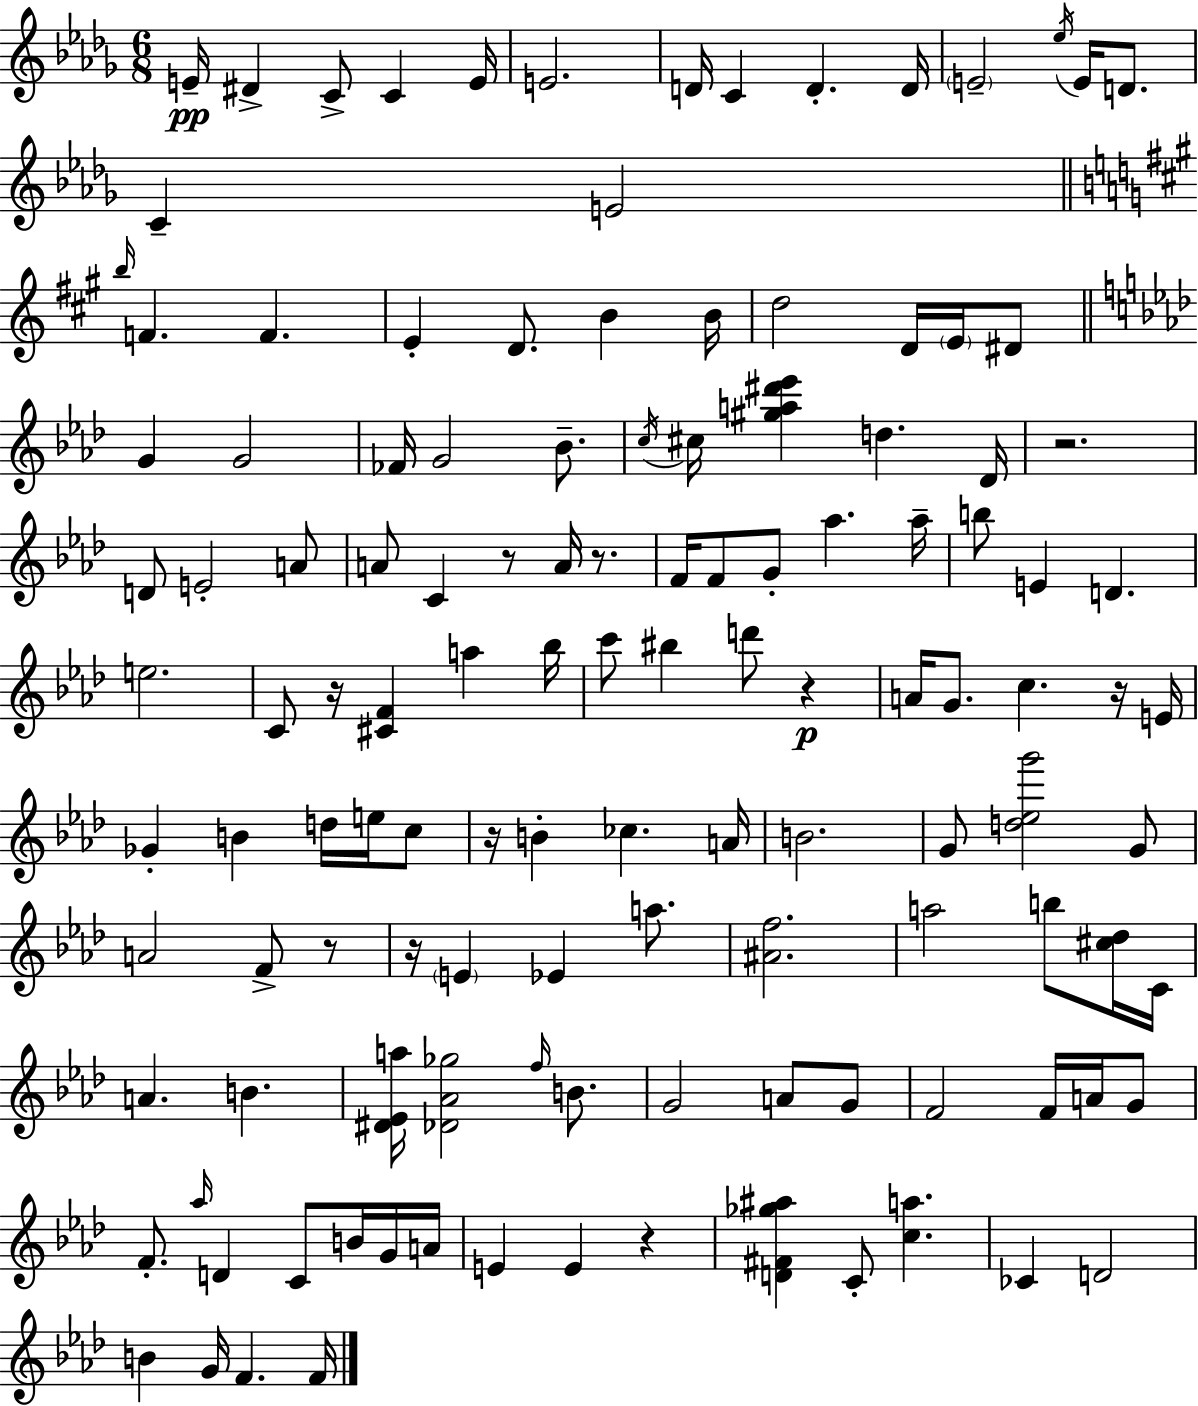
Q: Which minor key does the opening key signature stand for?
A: Bb minor